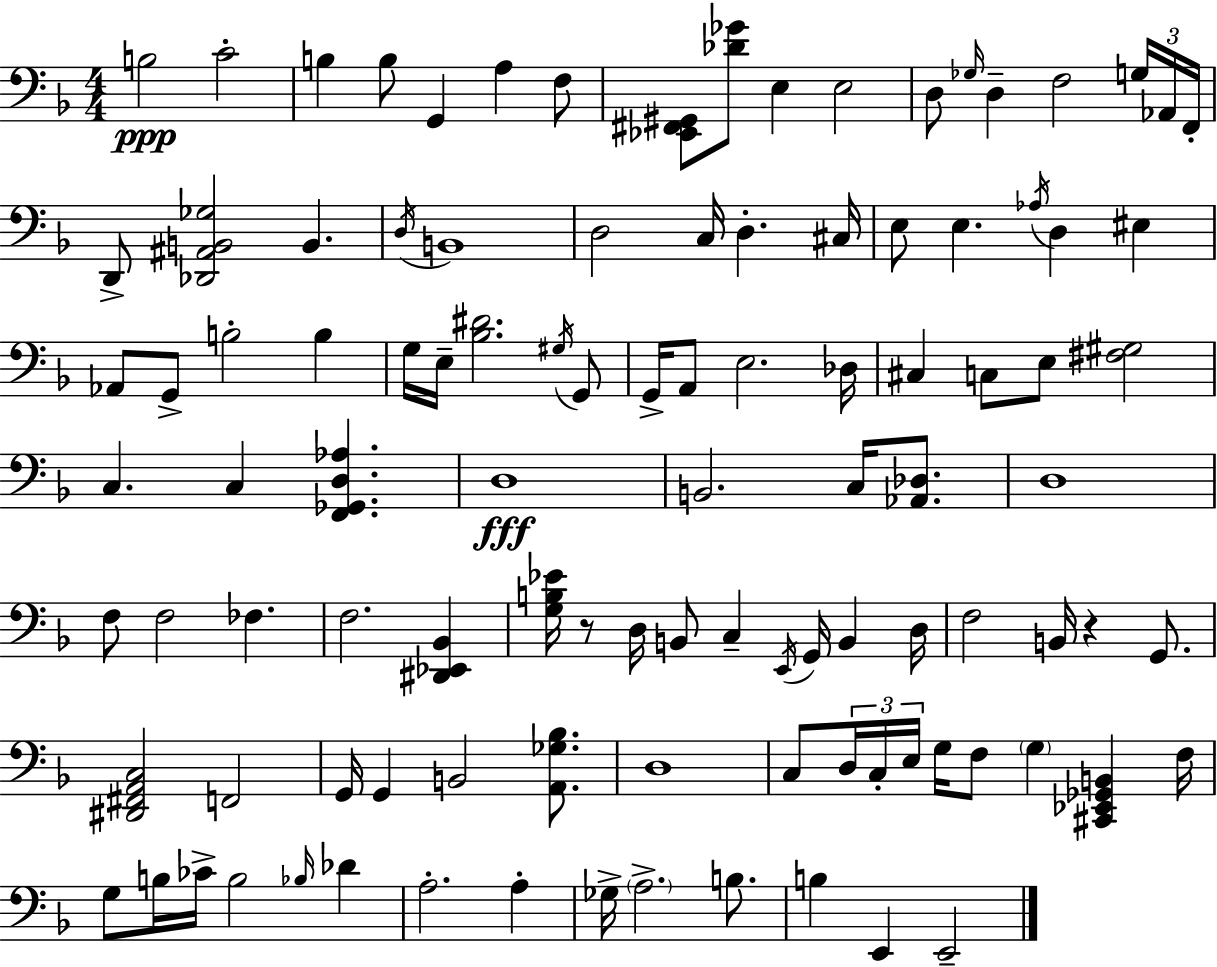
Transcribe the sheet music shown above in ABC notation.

X:1
T:
M:4/4
L:1/8
K:Dm clef=bass
!ppp!=B,4 .C4 | =B,2 =B, G,,2 A,2 F, | [_E,,^F,,^G,,] [_D_G] =E,2 =E,4 | D, {_G,/2} !tenuto!D,2 F,4 (3=G,/2 _A,,/2 .F,,/2 |
!accent!D,, [_D,,^A,,=B,,_G,]4 =B,,3 | {/D,/2} =B,,8 | D,4 C,/2 .D,3 ^C,/2 | E, E,3 {/_A,/2} D,2 ^E,2 |
_A,, !accent!G,, .=B,4 =B,2 | G,/2 !tenuto!E,/2 [B,^D]6 {/^G,/2} =G,, | !accent!G,,/2 A,, E,6 _D,/2 | ^C,2 =C, E, [^F,^G,]4 |
C,3 C,2 [F,,_G,,D,_A,]3 | !fff!D,8 | =B,,6 C,/2 [_A,,_D,]3/2 | D,8 |
F, F,4 _F,3 | F,6 [^D,,_E,,B,,]2 | [G,=B,_E]/2 z D,/2 =B,, !tenuto!C,2 {/=E,,/2} G,,/2 =B,,2 D,/2 | F,4 =B,,/2 z2 G,,3/2 |
[^D,,^F,,A,,C,]4 =F,,4 | G,,/2 G,,2 =B,,4 [A,,_G,_B,]3/2 | D,8 | C, (3D,/2 .C,/2 E,/2 G,/2 F, G,2 [^C,,_E,,_G,,=B,,]2 F,/2 |
G, =B,/2 !accent!_C/2 =B,4 {_B,/2} _D2 | .A,6 .A,2 | !accent!_G,/2 !accent!A,6 =B,3/2 | =B,2 E,,2 !tenuto!E,,4 |]